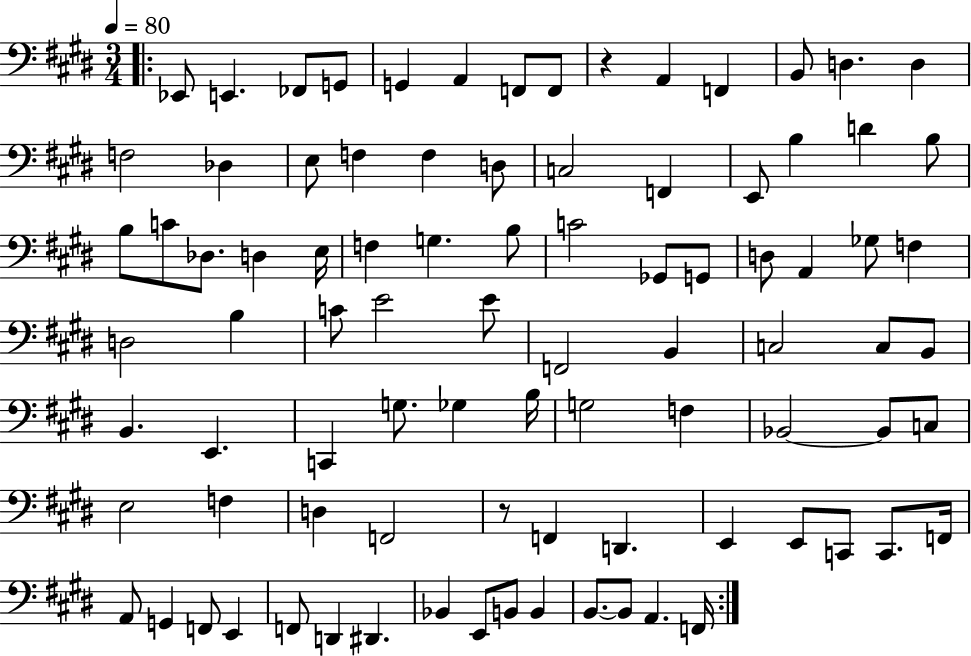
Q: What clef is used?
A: bass